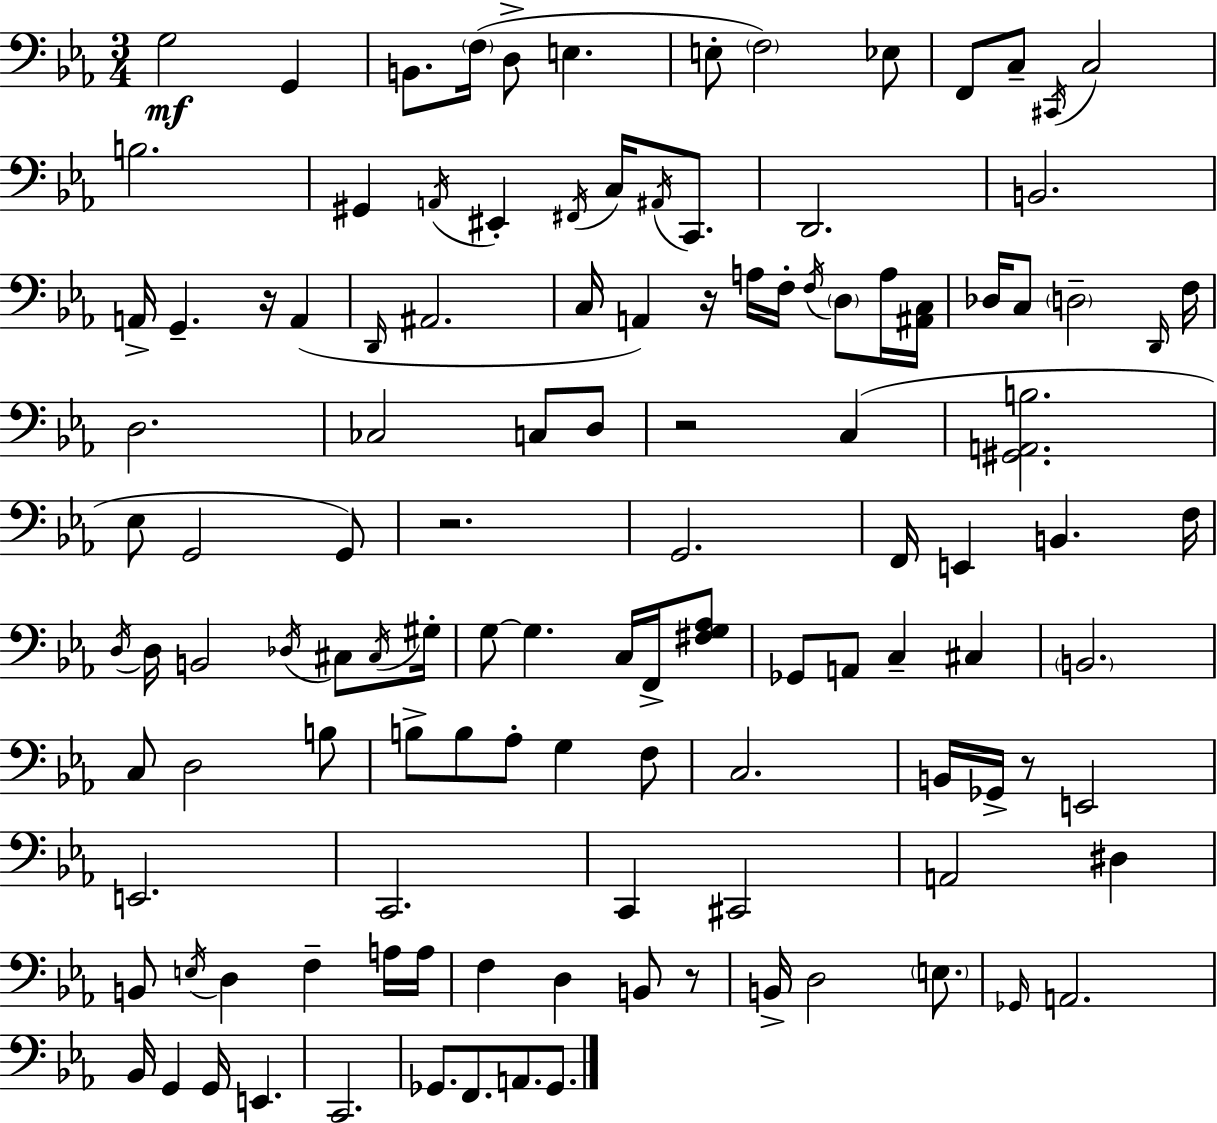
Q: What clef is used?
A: bass